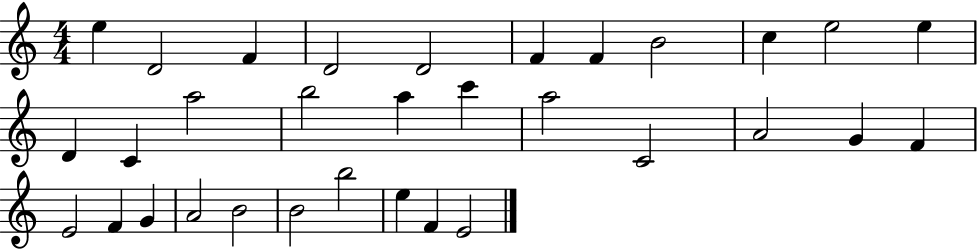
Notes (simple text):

E5/q D4/h F4/q D4/h D4/h F4/q F4/q B4/h C5/q E5/h E5/q D4/q C4/q A5/h B5/h A5/q C6/q A5/h C4/h A4/h G4/q F4/q E4/h F4/q G4/q A4/h B4/h B4/h B5/h E5/q F4/q E4/h